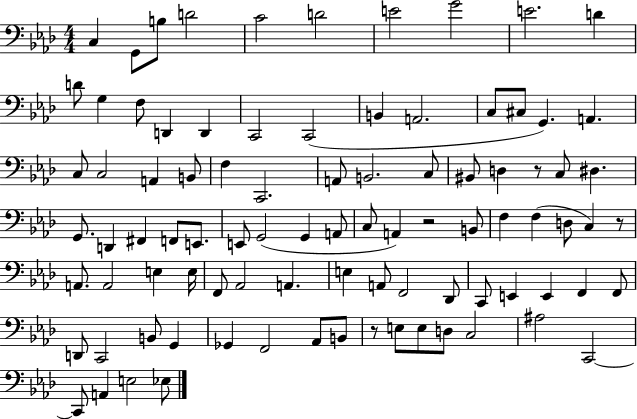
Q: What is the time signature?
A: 4/4